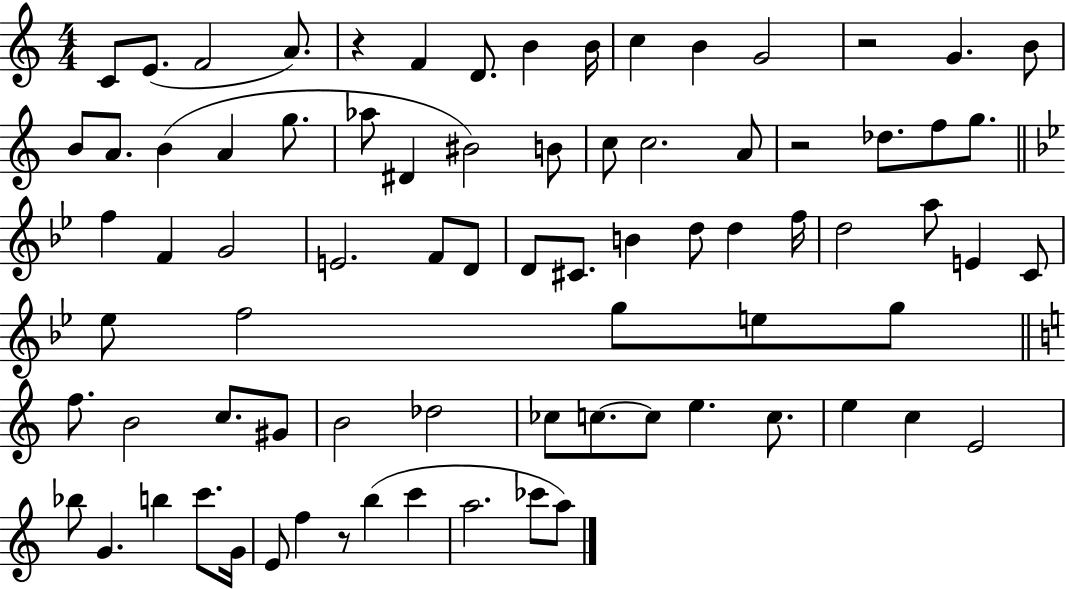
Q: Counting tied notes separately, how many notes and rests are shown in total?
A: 79